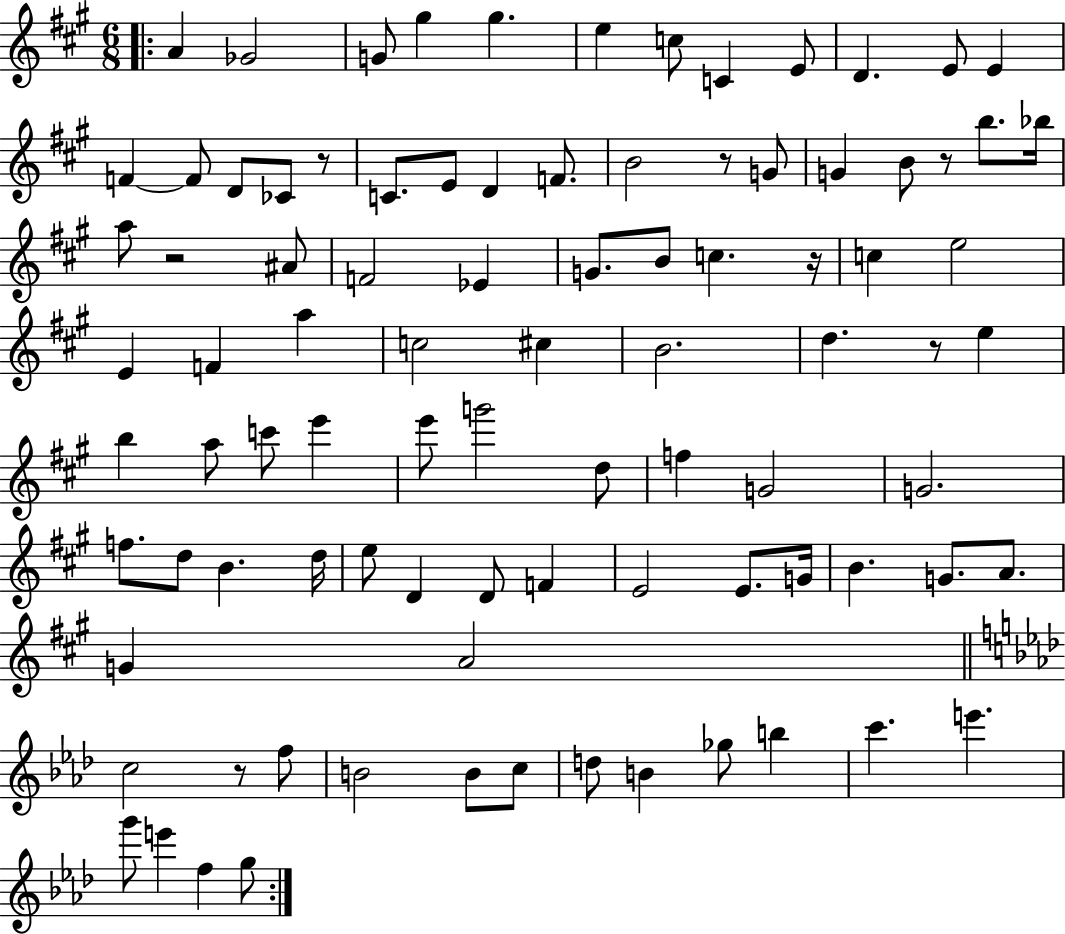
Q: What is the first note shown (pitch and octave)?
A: A4